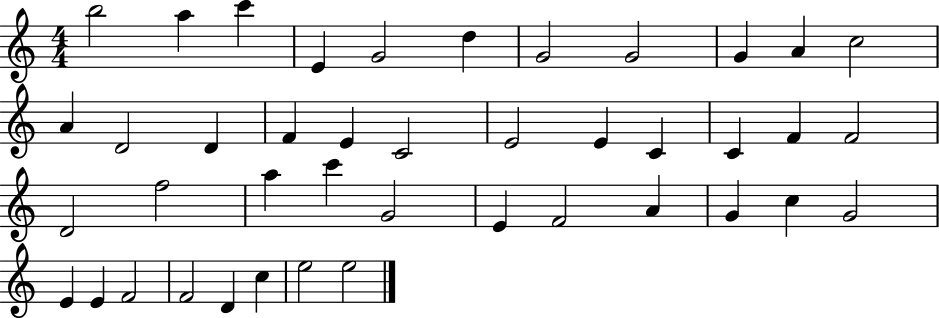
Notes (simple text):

B5/h A5/q C6/q E4/q G4/h D5/q G4/h G4/h G4/q A4/q C5/h A4/q D4/h D4/q F4/q E4/q C4/h E4/h E4/q C4/q C4/q F4/q F4/h D4/h F5/h A5/q C6/q G4/h E4/q F4/h A4/q G4/q C5/q G4/h E4/q E4/q F4/h F4/h D4/q C5/q E5/h E5/h